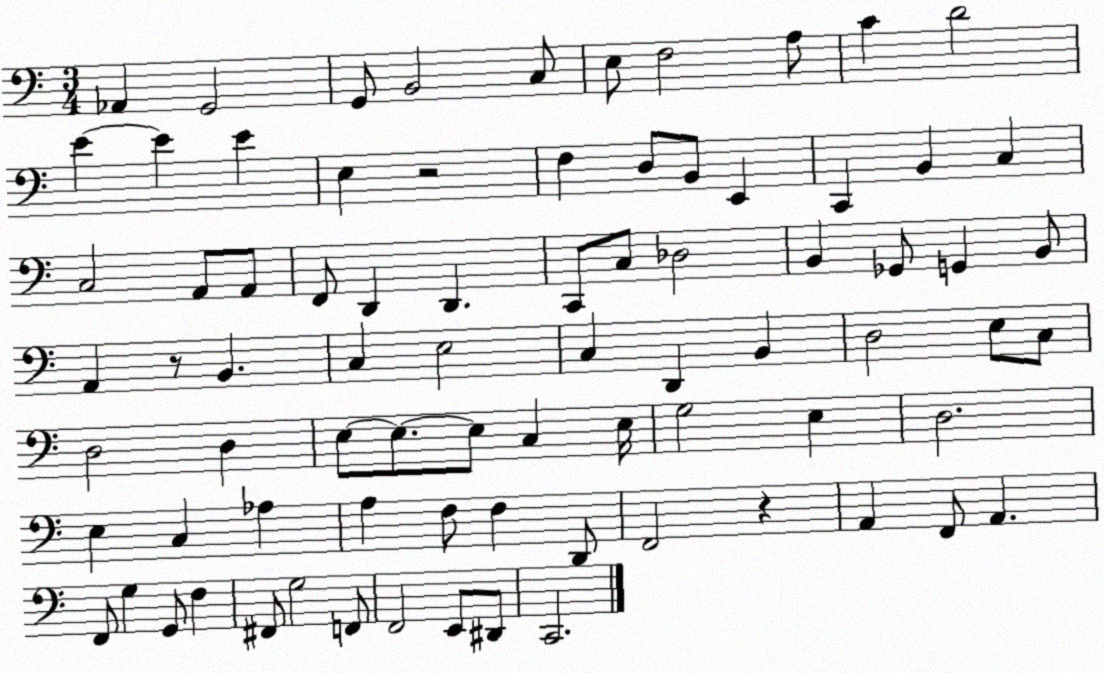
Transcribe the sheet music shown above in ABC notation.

X:1
T:
M:3/4
L:1/8
K:C clef=bass
_A,,2 G,,4 | G,, B,,4 C, | E, F,4 A, | C2 D4 |
E2- E2 E2 | E,2 z4 | F,2 D, B,, E,,2 | C,,2 B,,2 C,2 |
C,4 A,, A,, | F,, D,,2 D,,3 | C,, C, _D,4 | B,,2 _G,, =G,,2 B,, |
A,,2 z B,,3 | C,2 E,4 | C,2 D,,2 B,,2 | D,4 E, C, |
D,4 D,2 | E,- E,3/2- E, C,2 E,/2 | G,4 E,2 | D,6 |
E,2 C,2 _A,2 | A,2 F, F,2 D,, | F,,4 z2 | A,,2 F,, A,,3 |
F,, G,2 G,, F,2 | ^F,, G,4 =F,, | F,,4 E,, ^D,, | C,,6 |]